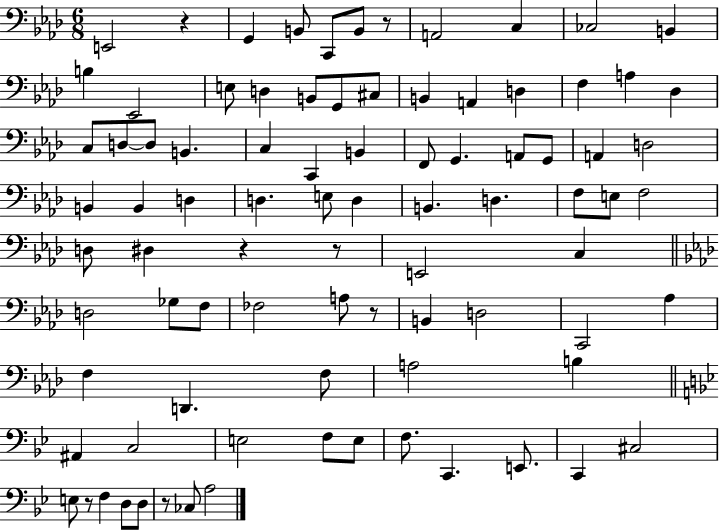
{
  \clef bass
  \numericTimeSignature
  \time 6/8
  \key aes \major
  e,2 r4 | g,4 b,8 c,8 b,8 r8 | a,2 c4 | ces2 b,4 | \break b4 ees,2 | e8 d4 b,8 g,8 cis8 | b,4 a,4 d4 | f4 a4 des4 | \break c8 d8~ d8 b,4. | c4 c,4 b,4 | f,8 g,4. a,8 g,8 | a,4 d2 | \break b,4 b,4 d4 | d4. e8 d4 | b,4. d4. | f8 e8 f2 | \break d8 dis4 r4 r8 | e,2 c4 | \bar "||" \break \key aes \major d2 ges8 f8 | fes2 a8 r8 | b,4 d2 | c,2 aes4 | \break f4 d,4. f8 | a2 b4 | \bar "||" \break \key g \minor ais,4 c2 | e2 f8 e8 | f8. c,4. e,8. | c,4 cis2 | \break e8 r8 f4 d8 d8 | r8 ces8 a2 | \bar "|."
}